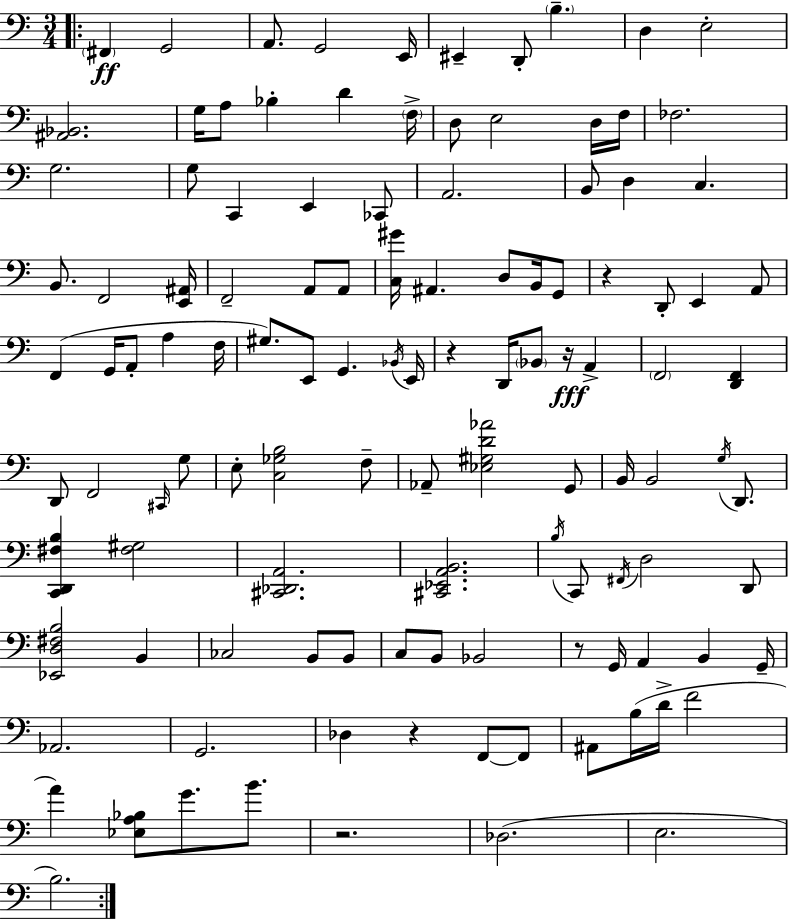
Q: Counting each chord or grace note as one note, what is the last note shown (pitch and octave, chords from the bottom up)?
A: B3